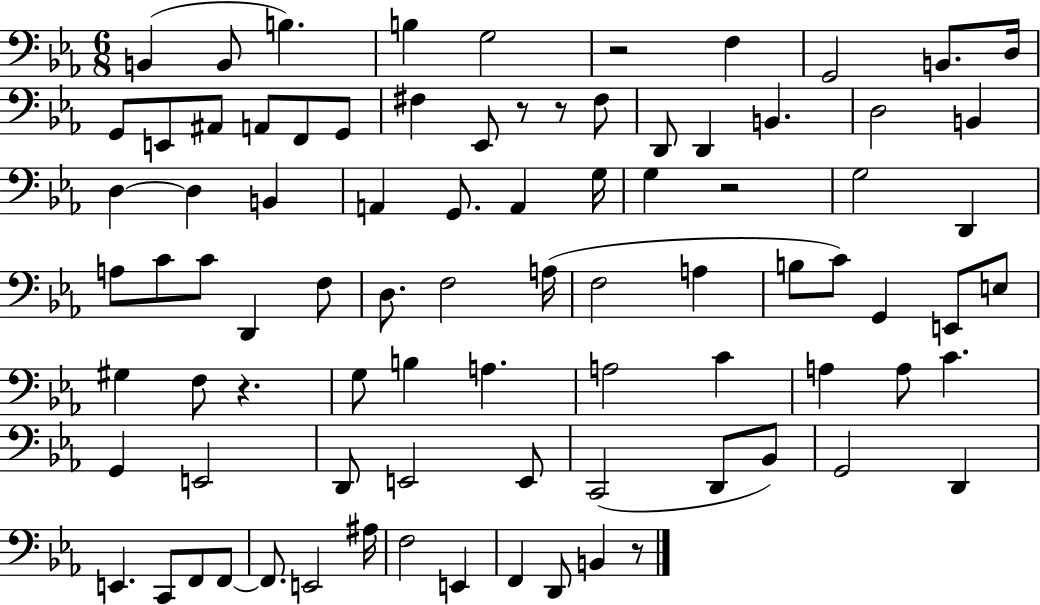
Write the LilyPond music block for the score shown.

{
  \clef bass
  \numericTimeSignature
  \time 6/8
  \key ees \major
  b,4( b,8 b4.) | b4 g2 | r2 f4 | g,2 b,8. d16 | \break g,8 e,8 ais,8 a,8 f,8 g,8 | fis4 ees,8 r8 r8 fis8 | d,8 d,4 b,4. | d2 b,4 | \break d4~ d4 b,4 | a,4 g,8. a,4 g16 | g4 r2 | g2 d,4 | \break a8 c'8 c'8 d,4 f8 | d8. f2 a16( | f2 a4 | b8 c'8) g,4 e,8 e8 | \break gis4 f8 r4. | g8 b4 a4. | a2 c'4 | a4 a8 c'4. | \break g,4 e,2 | d,8 e,2 e,8 | c,2( d,8 bes,8) | g,2 d,4 | \break e,4. c,8 f,8 f,8~ | f,8. e,2 ais16 | f2 e,4 | f,4 d,8 b,4 r8 | \break \bar "|."
}